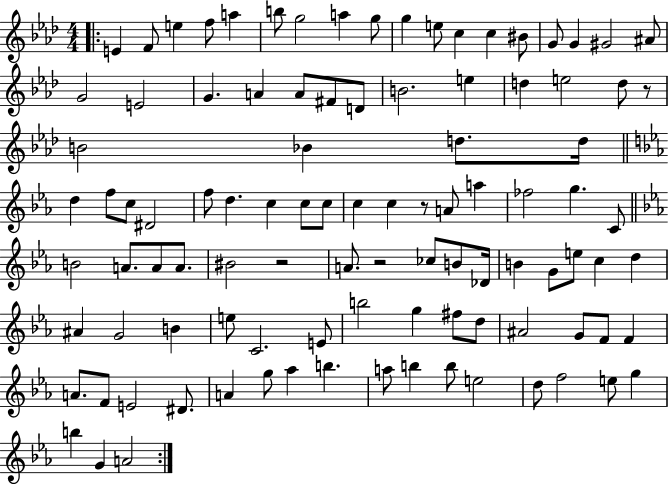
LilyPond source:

{
  \clef treble
  \numericTimeSignature
  \time 4/4
  \key aes \major
  \repeat volta 2 { \bar ".|:" e'4 f'8 e''4 f''8 a''4 | b''8 g''2 a''4 g''8 | g''4 e''8 c''4 c''4 bis'8 | g'8 g'4 gis'2 ais'8 | \break g'2 e'2 | g'4. a'4 a'8 fis'8 d'8 | b'2. e''4 | d''4 e''2 d''8 r8 | \break b'2 bes'4 d''8. d''16 | \bar "||" \break \key c \minor d''4 f''8 c''8 dis'2 | f''8 d''4. c''4 c''8 c''8 | c''4 c''4 r8 a'8 a''4 | fes''2 g''4. c'8 | \break \bar "||" \break \key ees \major b'2 a'8. a'8 a'8. | bis'2 r2 | a'8. r2 ces''8 b'8 des'16 | b'4 g'8 e''8 c''4 d''4 | \break ais'4 g'2 b'4 | e''8 c'2. e'8 | b''2 g''4 fis''8 d''8 | ais'2 g'8 f'8 f'4 | \break a'8. f'8 e'2 dis'8. | a'4 g''8 aes''4 b''4. | a''8 b''4 b''8 e''2 | d''8 f''2 e''8 g''4 | \break b''4 g'4 a'2 | }
}